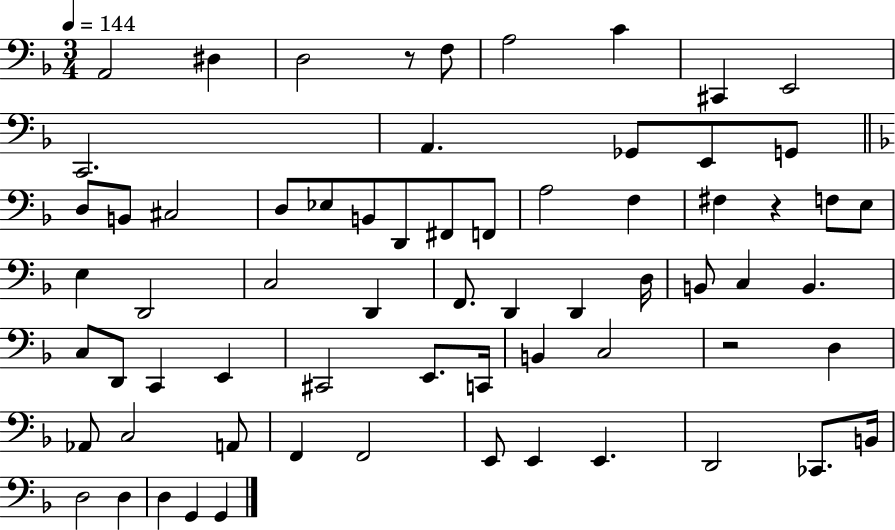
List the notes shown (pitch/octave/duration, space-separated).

A2/h D#3/q D3/h R/e F3/e A3/h C4/q C#2/q E2/h C2/h. A2/q. Gb2/e E2/e G2/e D3/e B2/e C#3/h D3/e Eb3/e B2/e D2/e F#2/e F2/e A3/h F3/q F#3/q R/q F3/e E3/e E3/q D2/h C3/h D2/q F2/e. D2/q D2/q D3/s B2/e C3/q B2/q. C3/e D2/e C2/q E2/q C#2/h E2/e. C2/s B2/q C3/h R/h D3/q Ab2/e C3/h A2/e F2/q F2/h E2/e E2/q E2/q. D2/h Cb2/e. B2/s D3/h D3/q D3/q G2/q G2/q